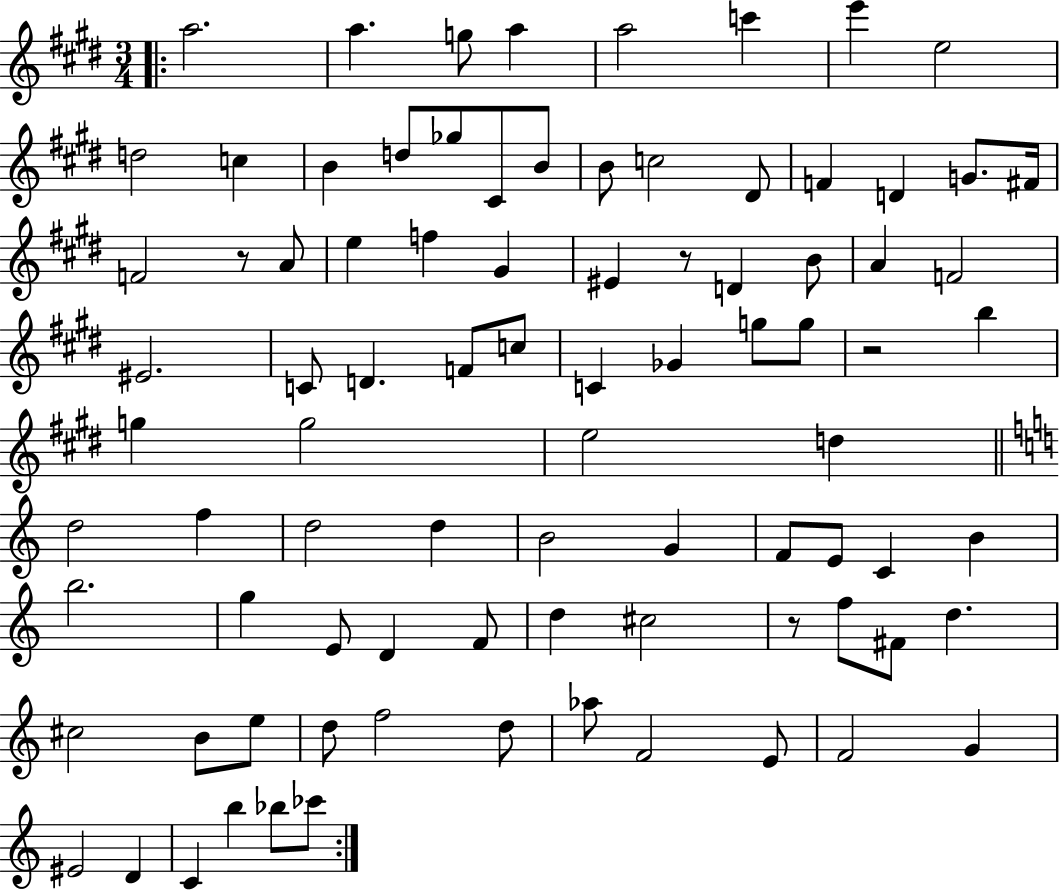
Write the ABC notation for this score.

X:1
T:
M:3/4
L:1/8
K:E
|: a6 | a3 =g a2 | a4 =c'2 | e'2 e4 |
=d4 =c2 | B2 =d _g C B | B =c4 D | =F2 =D2 =G3/2 ^F/2 |
=F4 z A | e2 =f2 G2 | ^E2 z =D2 B | A2 =F4 |
^E6 | =C =D3 =F =c | =C2 _G2 =g =g | z4 b2 |
=g2 =g4 | e4 =d2 ||
K:C
d4 f2 | d4 d2 | B4 G2 | F E C2 B2 |
b6 | g2 E D2 F | d2 ^c4 | z f ^F d3 |
^c4 B e | d f4 d | _a F4 E | F4 G2 |
^E4 D2 | C2 b2 _b _c' :|